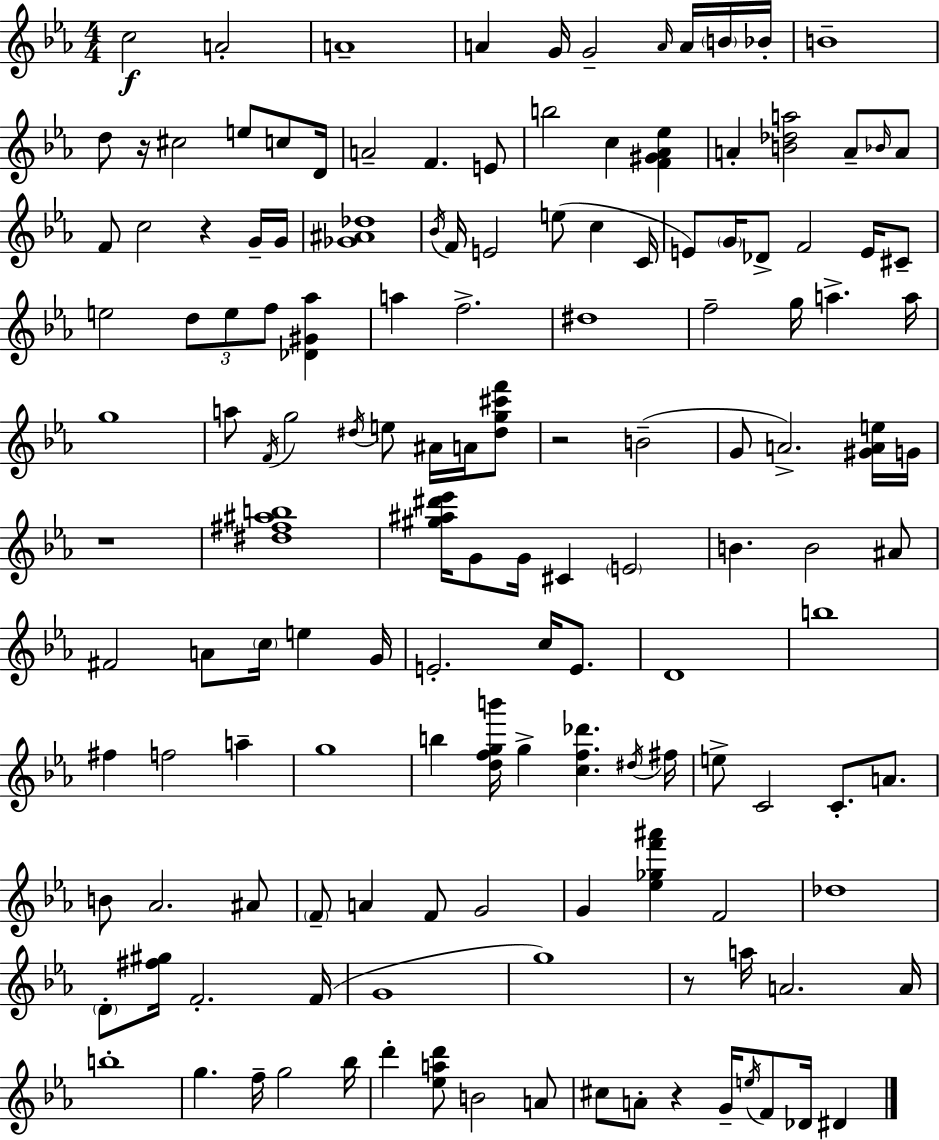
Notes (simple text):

C5/h A4/h A4/w A4/q G4/s G4/h {A4/s} A4/s B4/s Bb4/s B4/w D5/e R/s C#5/h E5/e C5/e D4/s A4/h F4/q. E4/e B5/h C5/q [F4,G#4,Ab4,Eb5]/q A4/q [B4,Db5,A5]/h A4/e {Bb4/s} A4/e F4/e C5/h R/q G4/s G4/s [Gb4,A#4,Db5]/w {Bb4/s} F4/s E4/h E5/e C5/q C4/s E4/e G4/s Db4/e F4/h E4/s C#4/e E5/h 3(D5/e E5/e F5/e) [Db4,G#4,Ab5]/q A5/q F5/h. D#5/w F5/h G5/s A5/q. A5/s G5/w A5/e {F4/s} G5/h {D#5/s} E5/e A#4/s A4/s [D#5,G5,C#6,F6]/e R/h B4/h G4/e A4/h. [G#4,A4,E5]/s G4/s R/w [D#5,F#5,A#5,B5]/w [G#5,A#5,D#6,Eb6]/s G4/e G4/s C#4/q E4/h B4/q. B4/h A#4/e F#4/h A4/e C5/s E5/q G4/s E4/h. C5/s E4/e. D4/w B5/w F#5/q F5/h A5/q G5/w B5/q [D5,F5,G5,B6]/s G5/q [C5,F5,Db6]/q. {D#5/s} F#5/s E5/e C4/h C4/e. A4/e. B4/e Ab4/h. A#4/e F4/e A4/q F4/e G4/h G4/q [Eb5,Gb5,F6,A#6]/q F4/h Db5/w D4/e [F#5,G#5]/s F4/h. F4/s G4/w G5/w R/e A5/s A4/h. A4/s B5/w G5/q. F5/s G5/h Bb5/s D6/q [Eb5,A5,D6]/e B4/h A4/e C#5/e A4/e R/q G4/s {E5/s} F4/e Db4/s D#4/q